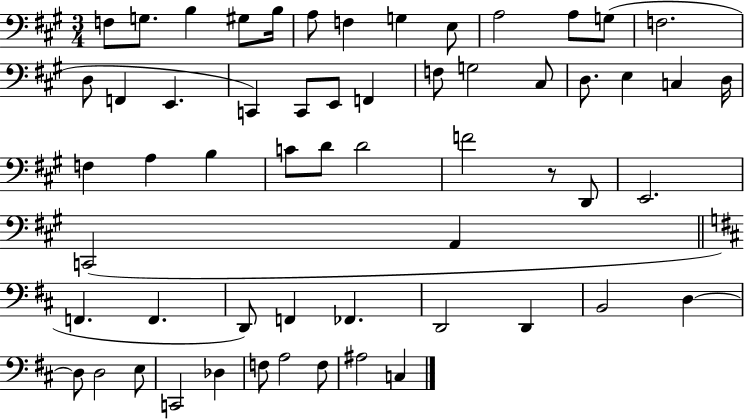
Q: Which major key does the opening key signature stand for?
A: A major